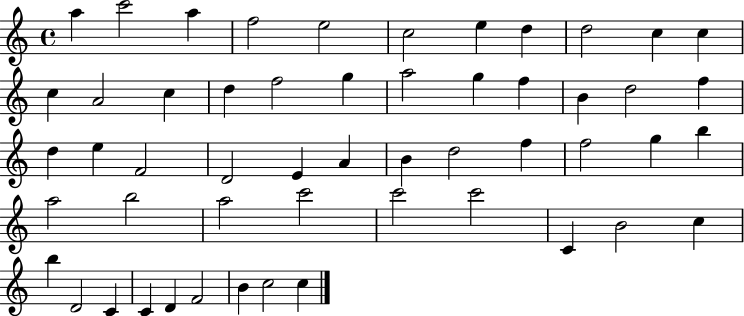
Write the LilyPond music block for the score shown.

{
  \clef treble
  \time 4/4
  \defaultTimeSignature
  \key c \major
  a''4 c'''2 a''4 | f''2 e''2 | c''2 e''4 d''4 | d''2 c''4 c''4 | \break c''4 a'2 c''4 | d''4 f''2 g''4 | a''2 g''4 f''4 | b'4 d''2 f''4 | \break d''4 e''4 f'2 | d'2 e'4 a'4 | b'4 d''2 f''4 | f''2 g''4 b''4 | \break a''2 b''2 | a''2 c'''2 | c'''2 c'''2 | c'4 b'2 c''4 | \break b''4 d'2 c'4 | c'4 d'4 f'2 | b'4 c''2 c''4 | \bar "|."
}